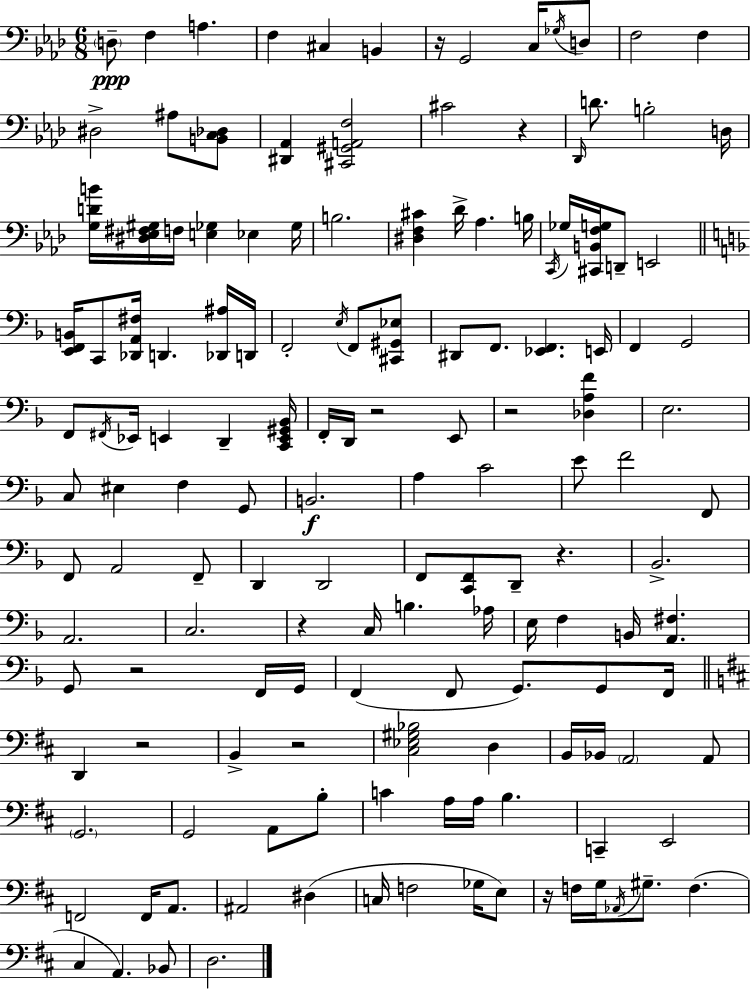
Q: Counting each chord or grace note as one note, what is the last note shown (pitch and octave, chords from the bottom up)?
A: D3